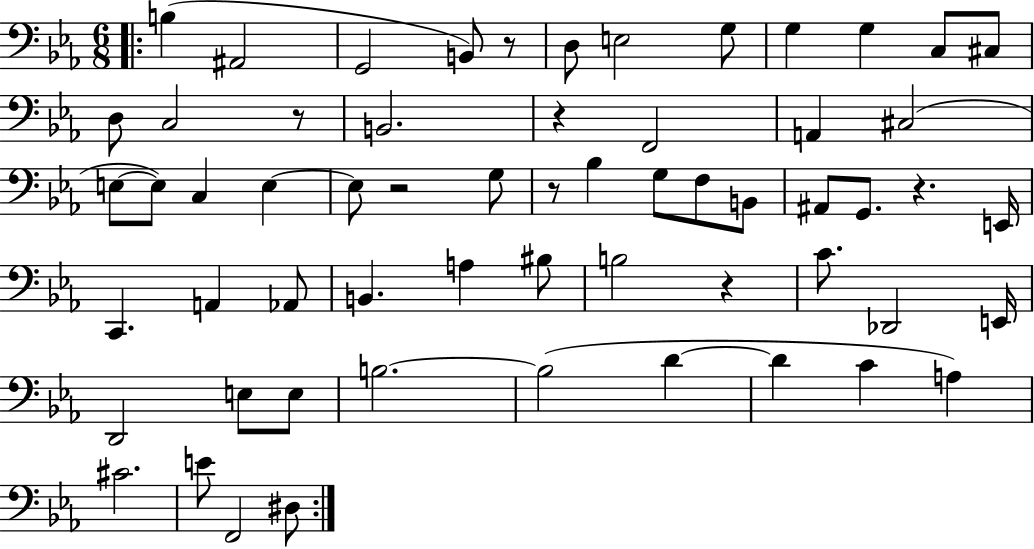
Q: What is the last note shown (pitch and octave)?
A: D#3